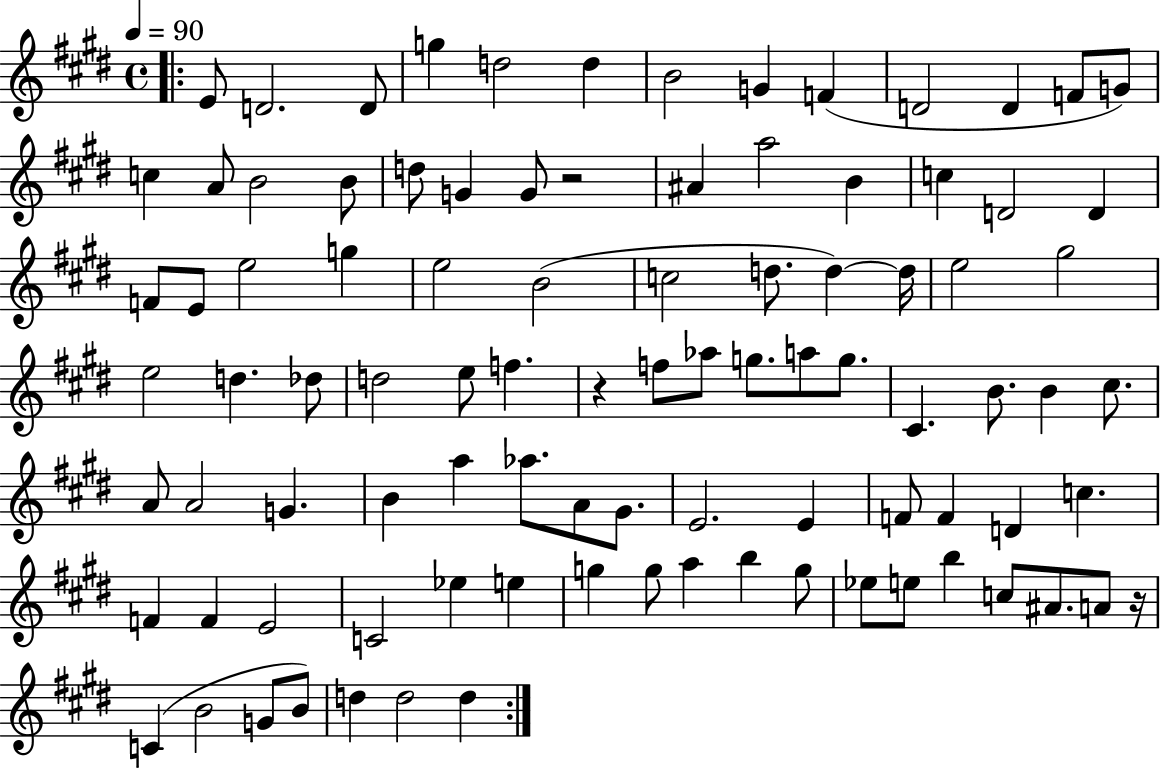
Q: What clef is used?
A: treble